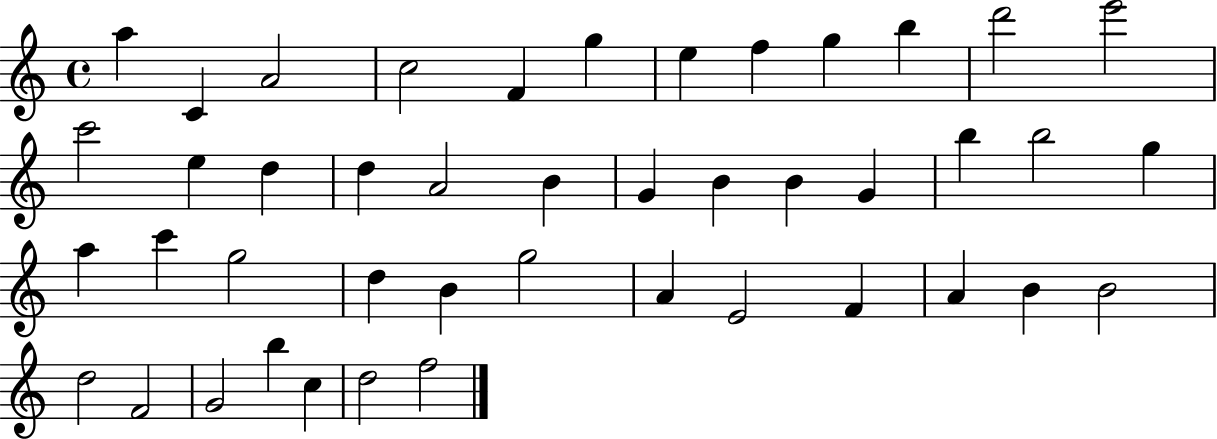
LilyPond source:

{
  \clef treble
  \time 4/4
  \defaultTimeSignature
  \key c \major
  a''4 c'4 a'2 | c''2 f'4 g''4 | e''4 f''4 g''4 b''4 | d'''2 e'''2 | \break c'''2 e''4 d''4 | d''4 a'2 b'4 | g'4 b'4 b'4 g'4 | b''4 b''2 g''4 | \break a''4 c'''4 g''2 | d''4 b'4 g''2 | a'4 e'2 f'4 | a'4 b'4 b'2 | \break d''2 f'2 | g'2 b''4 c''4 | d''2 f''2 | \bar "|."
}